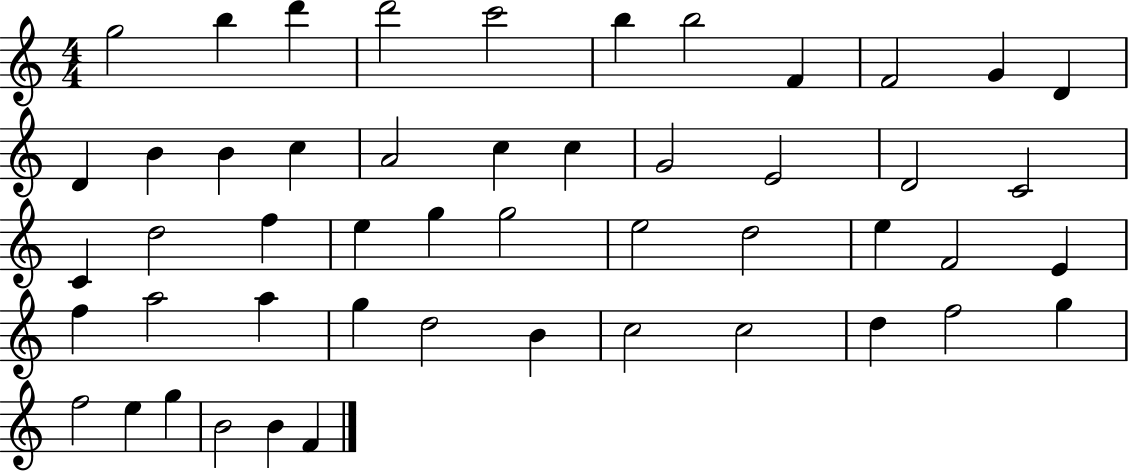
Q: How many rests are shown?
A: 0